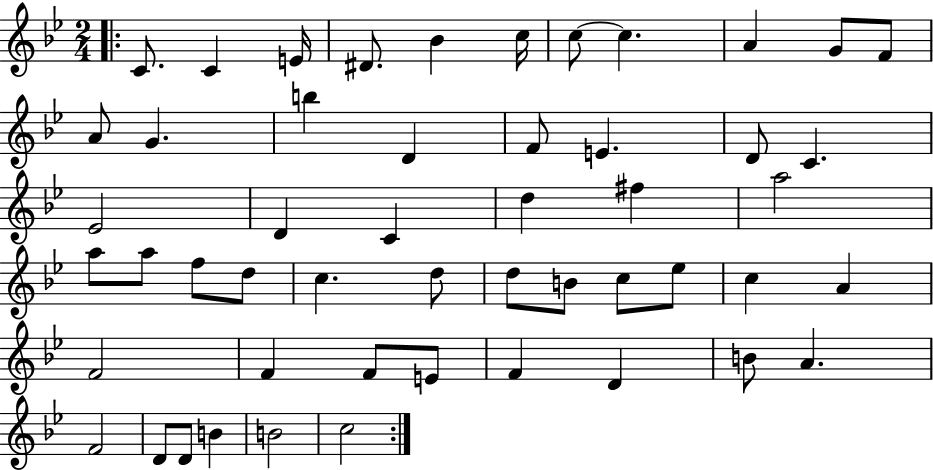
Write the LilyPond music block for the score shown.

{
  \clef treble
  \numericTimeSignature
  \time 2/4
  \key bes \major
  \repeat volta 2 { \bar ".|:" c'8. c'4 e'16 | dis'8. bes'4 c''16 | c''8~ c''4. | a'4 g'8 f'8 | \break a'8 g'4. | b''4 d'4 | f'8 e'4. | d'8 c'4. | \break ees'2 | d'4 c'4 | d''4 fis''4 | a''2 | \break a''8 a''8 f''8 d''8 | c''4. d''8 | d''8 b'8 c''8 ees''8 | c''4 a'4 | \break f'2 | f'4 f'8 e'8 | f'4 d'4 | b'8 a'4. | \break f'2 | d'8 d'8 b'4 | b'2 | c''2 | \break }
}